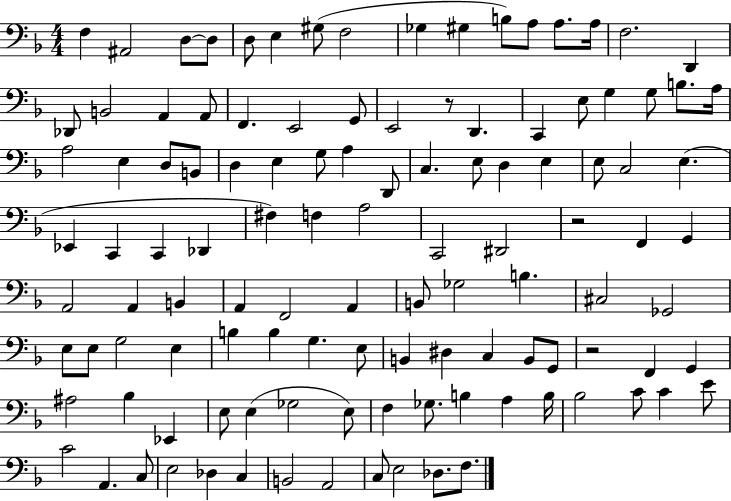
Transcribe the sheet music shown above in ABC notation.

X:1
T:
M:4/4
L:1/8
K:F clef=bass
F,2 ^A,,4 D,- D, | D, E,2 (^G, F,4 | _G,2 ^G,2 =B,) A, A,3/2 A,/2 | F,6 D,,2 |
_D,, =B,,4 A,,2 A,, | F,,3 E,,4 G,, | E,,4 z D,,3 | C,,2 E, G,2 G, =B,3/2 A,/2 |
A,4 E,2 D, =B,, | D,2 E,2 G, A,2 D,, | C,3 E, D,2 E,2 | E, C,4 (E,3 |
_E,,2 C,,2 C,,2 _D,,2 | ^F,2) =F,2 A,4 | C,,4 ^D,,4 | z4 F,,2 G,,2 |
A,,4 A,,2 =B,,2 | A,,2 F,,4 A,,2 | =B,, _G,4 =B,3 | ^C,4 _G,,4 |
E, E, G,4 E,2 | =B,2 =B,2 G,3 E, | =B,,2 ^D,2 C,2 =B,, G,, | z4 F,,2 G,,2 |
^A,4 B,2 _E,,2 | E, (E,2 _G,4 E,) | F,2 _G,3/2 =B,2 A,2 =B,/2 | B,4 C C2 E |
C4 A,,3 C, | E,4 _D,2 C,2 | =B,,4 A,,4 | C, E,4 _D,3/2 F,3/2 |]